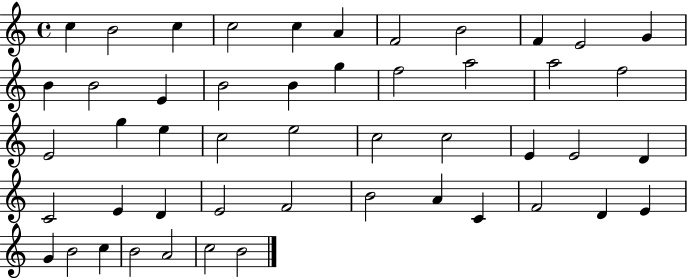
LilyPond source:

{
  \clef treble
  \time 4/4
  \defaultTimeSignature
  \key c \major
  c''4 b'2 c''4 | c''2 c''4 a'4 | f'2 b'2 | f'4 e'2 g'4 | \break b'4 b'2 e'4 | b'2 b'4 g''4 | f''2 a''2 | a''2 f''2 | \break e'2 g''4 e''4 | c''2 e''2 | c''2 c''2 | e'4 e'2 d'4 | \break c'2 e'4 d'4 | e'2 f'2 | b'2 a'4 c'4 | f'2 d'4 e'4 | \break g'4 b'2 c''4 | b'2 a'2 | c''2 b'2 | \bar "|."
}